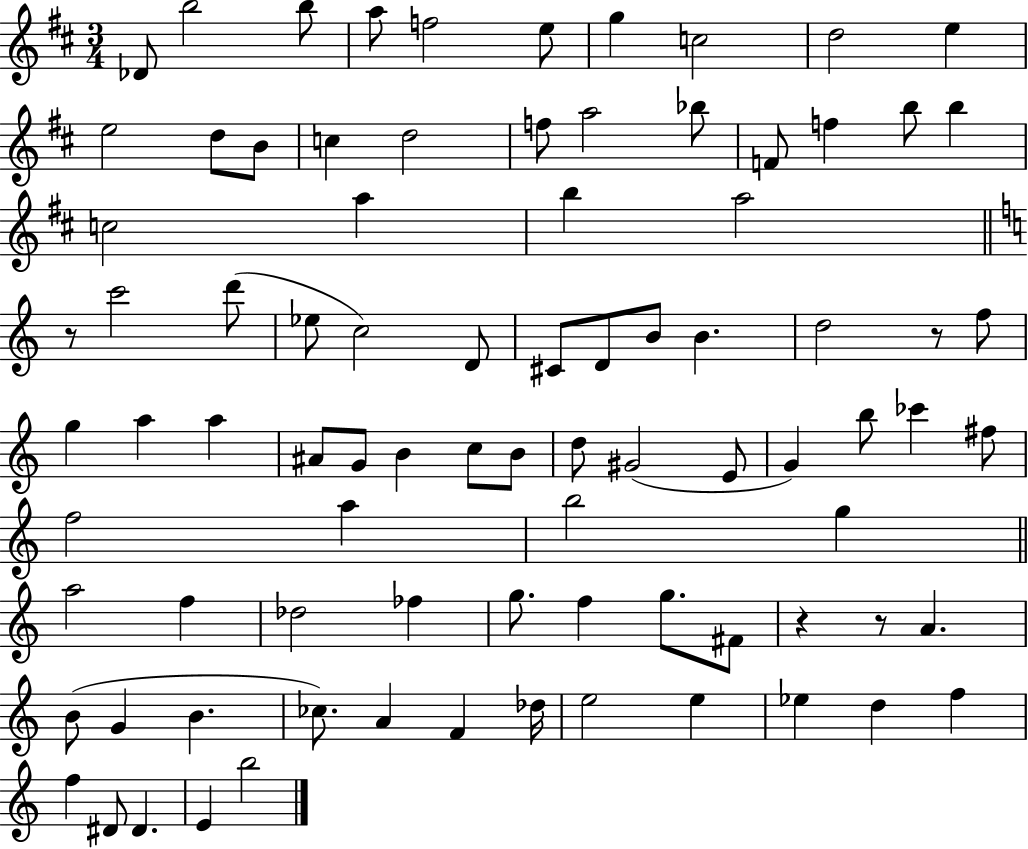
Db4/e B5/h B5/e A5/e F5/h E5/e G5/q C5/h D5/h E5/q E5/h D5/e B4/e C5/q D5/h F5/e A5/h Bb5/e F4/e F5/q B5/e B5/q C5/h A5/q B5/q A5/h R/e C6/h D6/e Eb5/e C5/h D4/e C#4/e D4/e B4/e B4/q. D5/h R/e F5/e G5/q A5/q A5/q A#4/e G4/e B4/q C5/e B4/e D5/e G#4/h E4/e G4/q B5/e Cb6/q F#5/e F5/h A5/q B5/h G5/q A5/h F5/q Db5/h Fb5/q G5/e. F5/q G5/e. F#4/e R/q R/e A4/q. B4/e G4/q B4/q. Cb5/e. A4/q F4/q Db5/s E5/h E5/q Eb5/q D5/q F5/q F5/q D#4/e D#4/q. E4/q B5/h